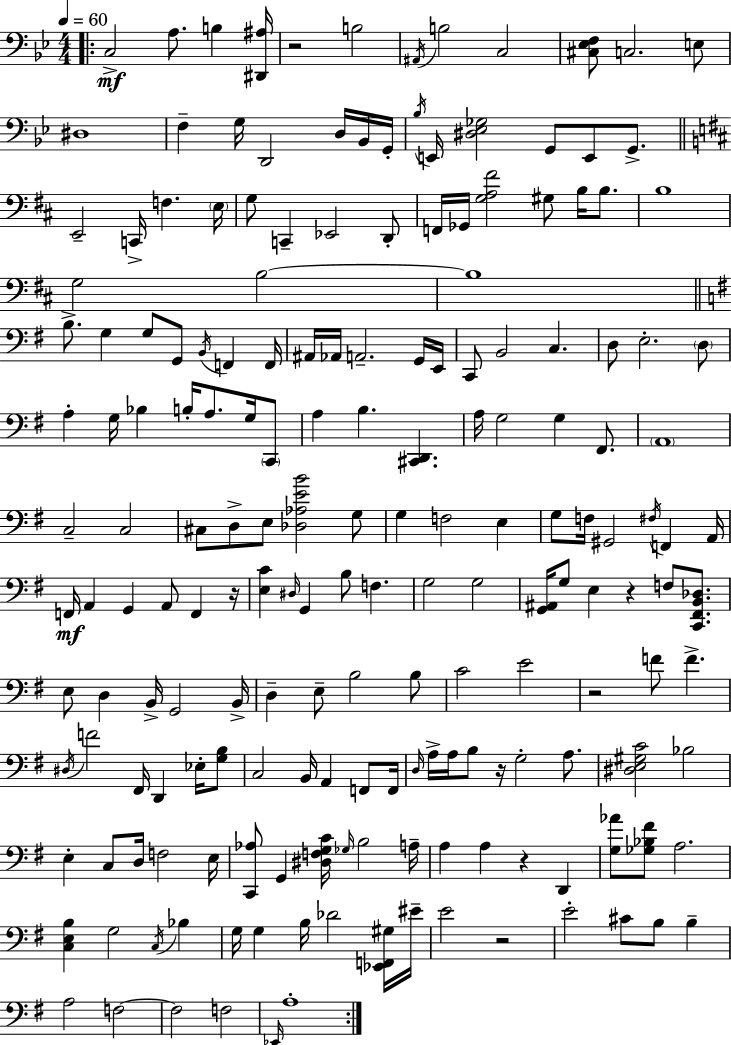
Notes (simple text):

C3/h A3/e. B3/q [D#2,A#3]/s R/h B3/h {A#2/s} B3/h C3/h [C#3,Eb3,F3]/e C3/h. E3/e D#3/w F3/q G3/s D2/h D3/s Bb2/s G2/s {Bb3/s} E2/s [D#3,Eb3,Gb3]/h G2/e E2/e G2/e. E2/h C2/s F3/q. E3/s G3/e C2/q Eb2/h D2/e F2/s Gb2/s [G3,A3,F#4]/h G#3/e B3/s B3/e. B3/w G3/h B3/h B3/w B3/e. G3/q G3/e G2/e {B2/s} F2/q F2/s A#2/s Ab2/s A2/h. G2/s E2/s C2/e B2/h C3/q. D3/e E3/h. D3/e A3/q G3/s Bb3/q B3/s A3/e. G3/s C2/e A3/q B3/q. [C#2,D2]/q. A3/s G3/h G3/q F#2/e. A2/w C3/h C3/h C#3/e D3/e E3/e [Db3,Ab3,E4,B4]/h G3/e G3/q F3/h E3/q G3/e F3/s G#2/h {F#3/s} F2/q A2/s F2/s A2/q G2/q A2/e F2/q R/s [E3,C4]/q {D#3/s} G2/q B3/e F3/q. G3/h G3/h [G2,A#2]/s G3/e E3/q R/q F3/e [C2,F#2,B2,Db3]/e. E3/e D3/q B2/s G2/h B2/s D3/q E3/e B3/h B3/e C4/h E4/h R/h F4/e F4/q. {D#3/s} F4/h F#2/s D2/q Eb3/s [G3,B3]/e C3/h B2/s A2/q F2/e F2/s {D3/s} A3/s A3/s B3/e R/s G3/h A3/e. [D#3,E3,G#3,C4]/h Bb3/h E3/q C3/e D3/s F3/h E3/s [C2,Ab3]/e G2/q [D#3,F3,G3,C4]/s {Gb3/s} B3/h A3/s A3/q A3/q R/q D2/q [G3,Ab4]/e [Gb3,Bb3,F#4]/e A3/h. [C3,E3,B3]/q G3/h {C3/s} Bb3/q G3/s G3/q B3/s Db4/h [Eb2,F2,G#3]/s E#4/s E4/h R/h E4/h C#4/e B3/e B3/q A3/h F3/h F3/h F3/h {Eb2/s} A3/w